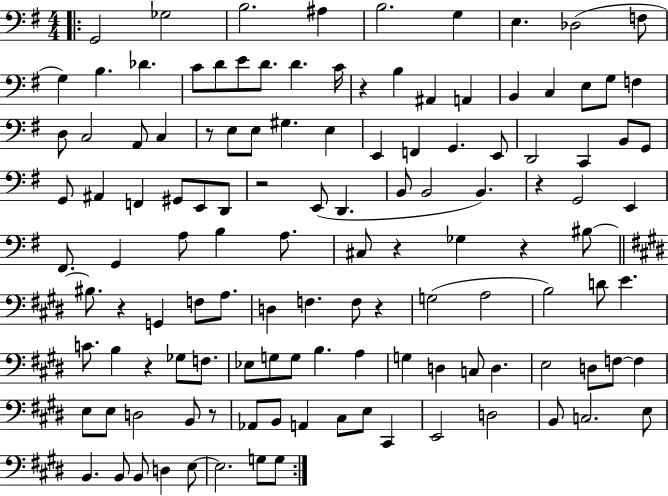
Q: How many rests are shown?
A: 10